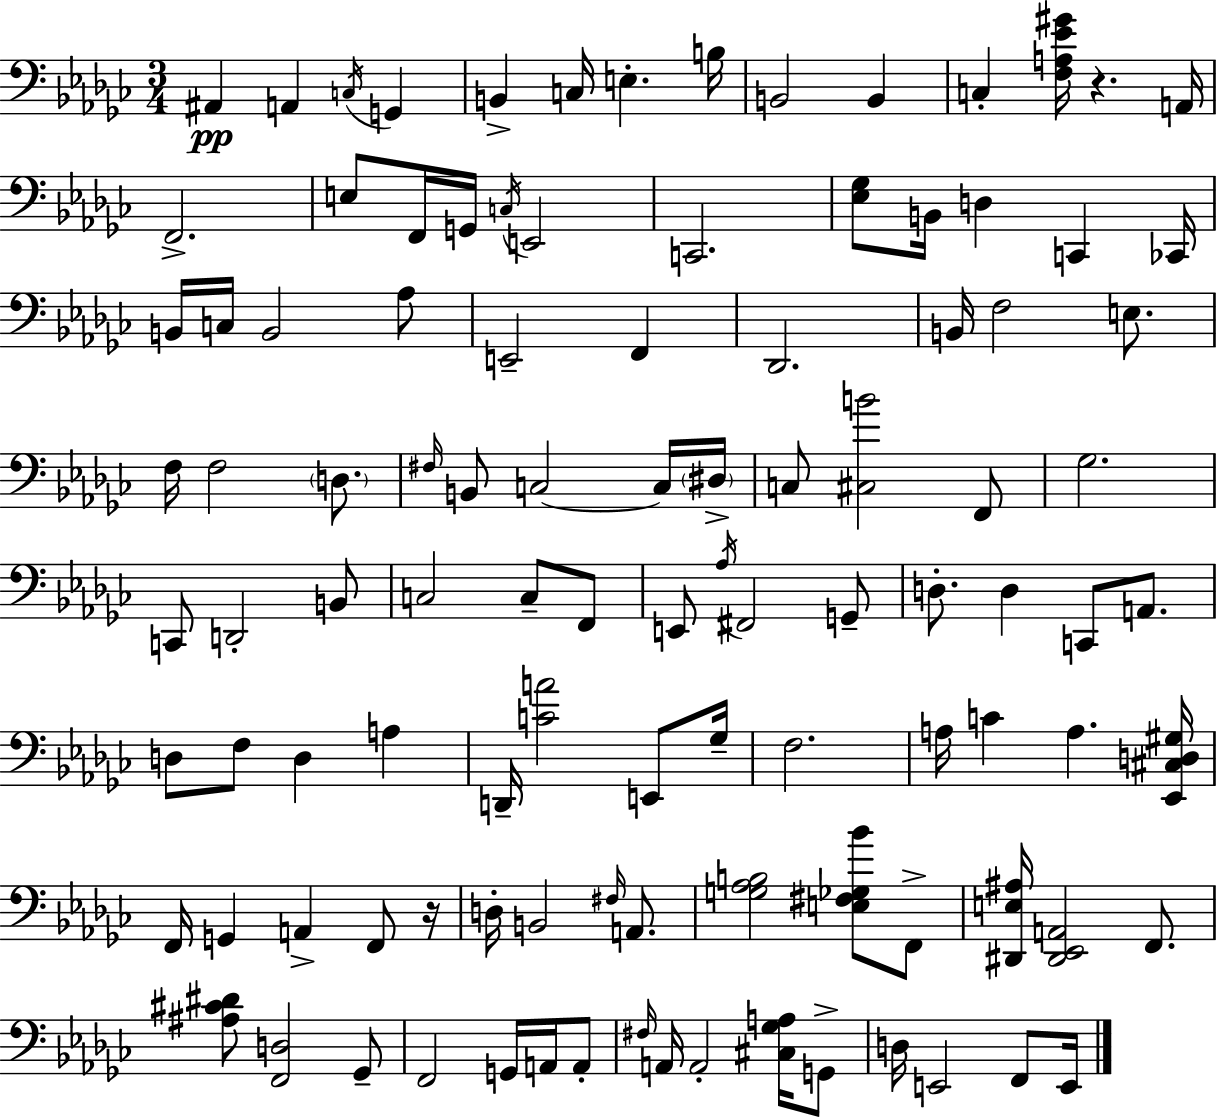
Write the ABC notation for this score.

X:1
T:
M:3/4
L:1/8
K:Ebm clef=bass
!pp!^A,,2 =A,,2 {/=C,/2} =G,,2 | !accent!=B,,2 =C,/2 .=E,3 =B,/2 | =B,,4 =B,,2 | .=C,2 [F,=A,E^G]/2 z3 =A,,/2 |
!accent!F,,6 | =E, F,,/2 =G,,/2 {/=C,/2} =E,,4 | =C,,6 | [E,G,] =B,,/2 =D,2 =C,,2 _C,,/2 |
=B,,/2 =C,/2 =B,,4 A, | !tenuto!=E,,4 F,,2 | D,,6 | =B,,/2 F,4 =E,3/2 |
F,/2 F,4 =D,3/2 | {^F,/2} =B,, =C,4- =C,/2 !accent!^D,/2 | =C, [^C,=B]4 F,, | G,6 |
=C,, .=D,,4 =B,, | =C,4 !tenuto!=C, F,, | =E,, {/A,/2} ^F,,4 !tenuto!=G,, | .=D,3/2 =D,2 =C,, =A,,3/2 |
=D, F, =D,2 =A,2 | !tenuto!=D,,/2 [=C=A]4 =E,, !tenuto!G,/2 | F,6 | =A,/2 =C2 =A,3 [E,,^C,=D,^G,]/2 |
F,,/2 =G,,2 !accent!=A,,2 F,, z/2 | .=D,/2 =B,,4 {^F,/2} =A,,3/2 | [=G,A,=B,]4 [=E,^F,_G,_B] !accent!=F,, | [^D,,=E,^A,]/2 [^D,,_E,,=A,,]4 F,,3/2 |
[^A,^C^D] [F,,=D,]4 !tenuto!G,, | F,,4 =G,,/2 =A,,/2 .=A,, | {^F,/2} =A,,/2 .=A,,4 [^C,G,=A,]/2 !accent!=G,, | =D,/2 =E,,4 F,, =E,,/2 |]